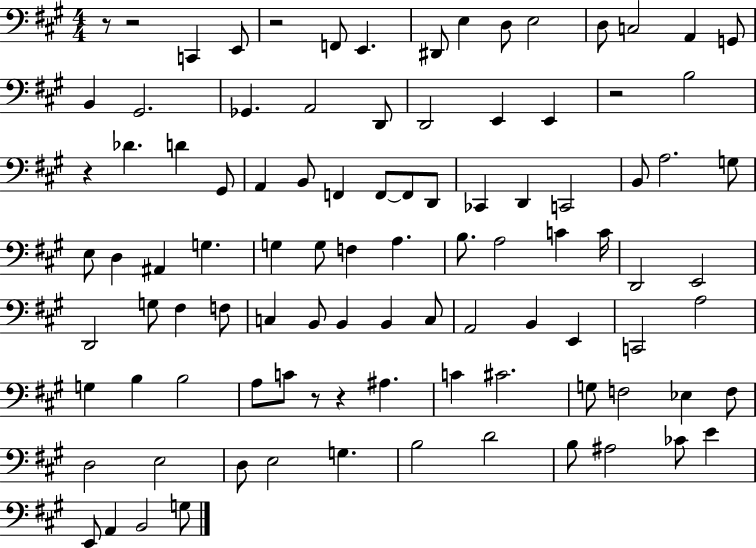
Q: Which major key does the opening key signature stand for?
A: A major